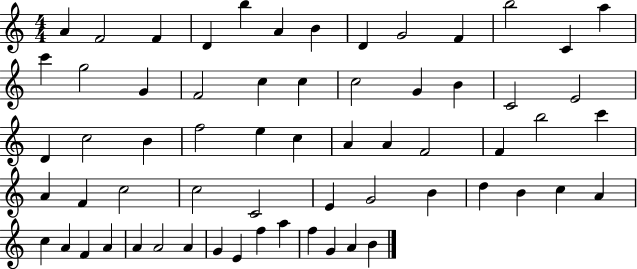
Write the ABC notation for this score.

X:1
T:
M:4/4
L:1/8
K:C
A2 F4 F2 | D2 b2 A2 B2 | D2 G4 F2 | b4 C2 a2 |
c'2 g4 G2 | F4 c2 c2 | c4 G2 B2 | C4 E4 |
D2 c4 B2 | f4 e2 c2 | A2 A2 F4 | F2 b4 c'2 |
A2 F2 c4 | c4 C4 | E2 G4 B2 | d2 B2 c2 A2 |
c2 A2 F2 A2 | A2 A4 A2 | G2 E2 f2 a2 | f2 G2 A2 B2 |]